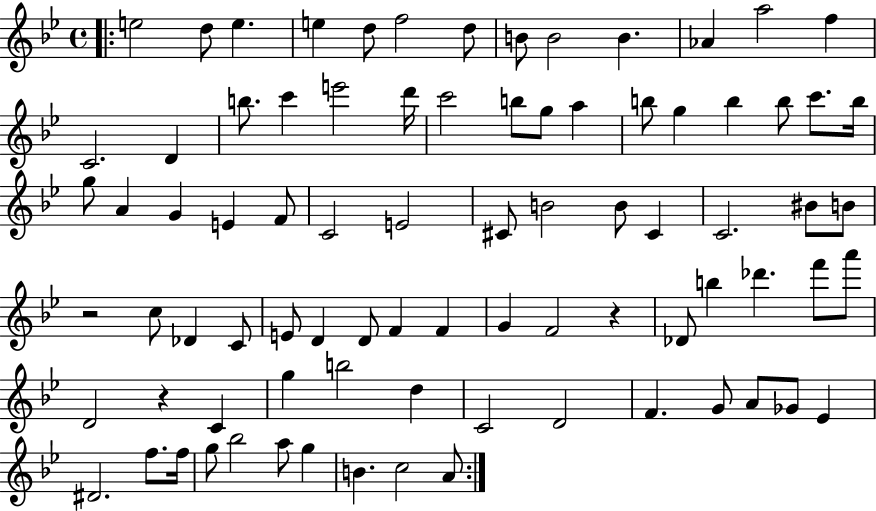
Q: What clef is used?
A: treble